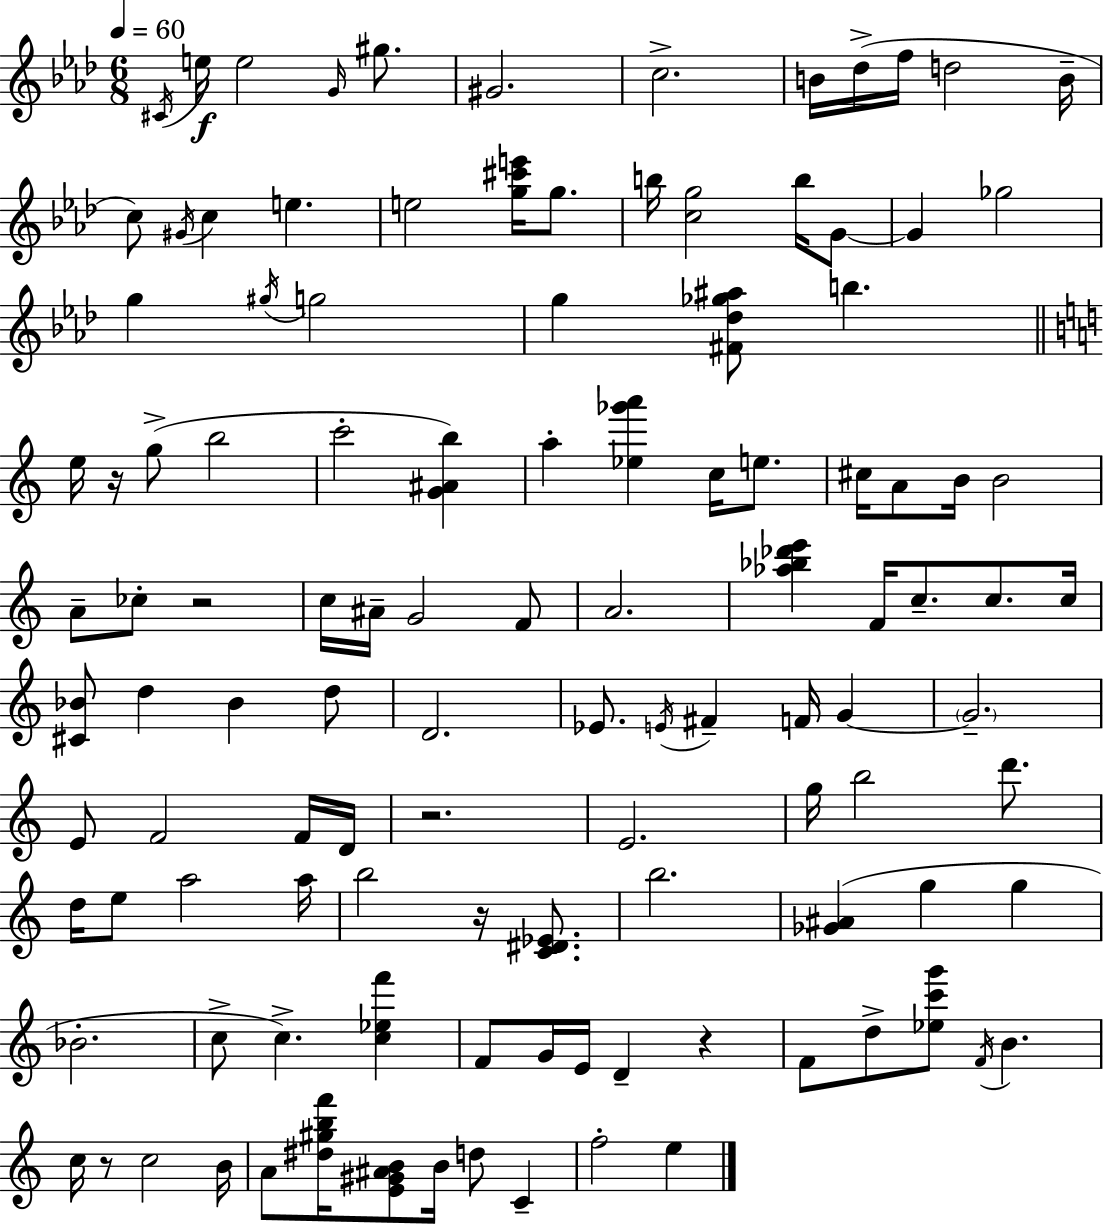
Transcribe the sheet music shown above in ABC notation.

X:1
T:
M:6/8
L:1/8
Q:1/4=60
K:Fm
{/^C/2} !f!=e/2 =e4 {G/2} ^g3/2 | ^G6 | !accent!c6 | =B/2 (!accent!d/2 f/2 =d4 !tenuto!=B/2 |
c) {/^G/2} c2 =e3 | =e4 [g^c'=e']/2 g3/2 | =b/2 [cg]4 =b/2 G- | G2 _g4 |
g2 {/^g/2} =g4 | g2 [^Fd_g^a] =b3 ||
K:Am
e/2 z/2 (!accent!g b4 | .c'4 [G^Ab]2) | .a2 [_e_g'a']2 c/2 =e3/2 | ^c/2 A B/2 B4 |
!tenuto!A ._c z4 | c/2 !tenuto!^A/2 G4 F | A6 | [_a_b_d'e']2 F/2 !tenuto!c3/2 c3/2 c/2 |
[^C_B] d2 _B2 d | D6 | _E3/2 {/=E/2} !tenuto!^F2 =F/2 G2- | !tenuto!G6 |
E F4 F/2 D/2 | z6 | E6 | g/2 b4 d'3/2 |
d/2 e a4 a/2 | b4 z/2 [C^D_E]3/2 | b6 | ([_G^A]2 =g2 =g2 |
._B6 | !accent!c !accent!c3) [c_ef']2 | F G/2 E/2 !tenuto!D2 z2 | F !accent!d [_ec'g'] {/F/2} B3 |
c/2 z c4 B/2 | A [^d^gbf']/2 [E^G^AB] B/2 =d !tenuto!C2 | .f4 e2 |]